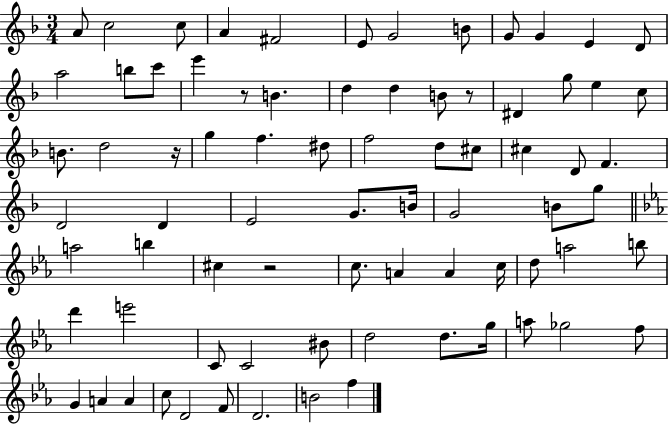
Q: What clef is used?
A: treble